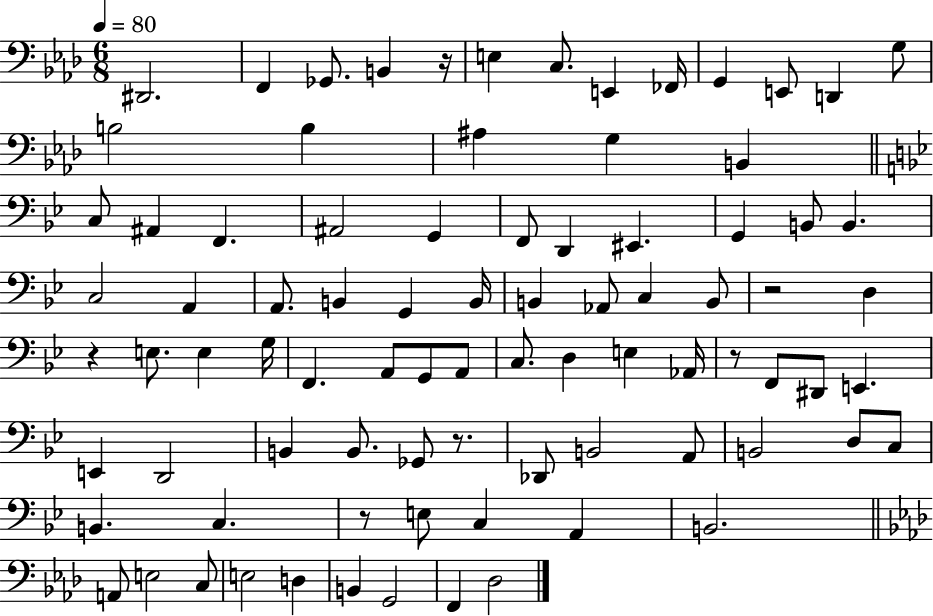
D#2/h. F2/q Gb2/e. B2/q R/s E3/q C3/e. E2/q Fb2/s G2/q E2/e D2/q G3/e B3/h B3/q A#3/q G3/q B2/q C3/e A#2/q F2/q. A#2/h G2/q F2/e D2/q E#2/q. G2/q B2/e B2/q. C3/h A2/q A2/e. B2/q G2/q B2/s B2/q Ab2/e C3/q B2/e R/h D3/q R/q E3/e. E3/q G3/s F2/q. A2/e G2/e A2/e C3/e. D3/q E3/q Ab2/s R/e F2/e D#2/e E2/q. E2/q D2/h B2/q B2/e. Gb2/e R/e. Db2/e B2/h A2/e B2/h D3/e C3/e B2/q. C3/q. R/e E3/e C3/q A2/q B2/h. A2/e E3/h C3/e E3/h D3/q B2/q G2/h F2/q Db3/h